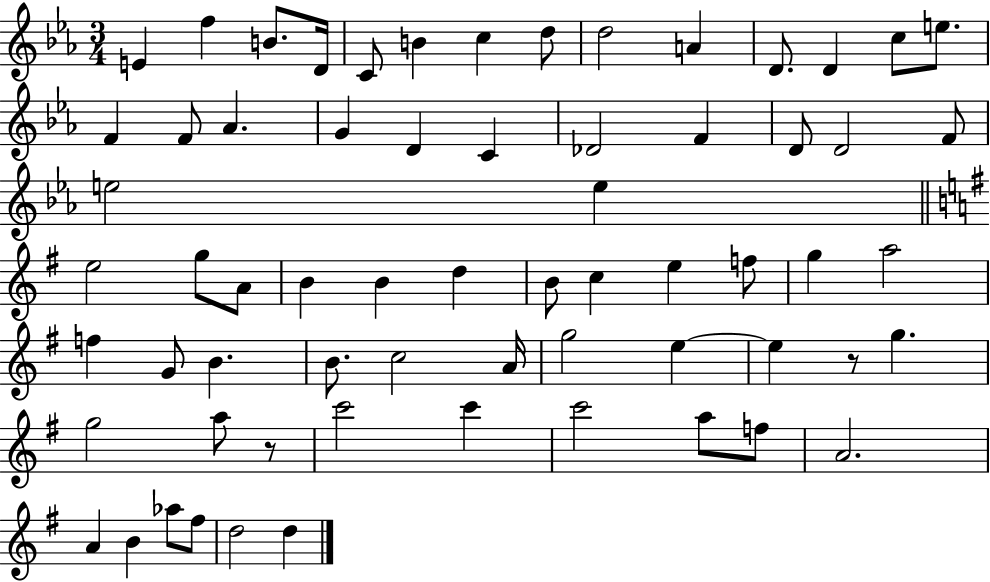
X:1
T:
M:3/4
L:1/8
K:Eb
=E2 f2 =B3/2 D/2 | C =B2 c2 d | d4 =A2 | D3/2 D2 c =e3/2 |
F2 F A3 | G2 D2 C2 | _D4 F2 | D D4 F |
=e4 =e2 ||
K:G
e4 g A | B2 B2 d2 | B c2 e2 =f | g2 a4 |
=f2 G B3 | B3/2 c4 A/2 | g4 e2- | e2 z g3 |
g4 a z | c'4 c'2 | c'4 a =f | A6 |
A2 B2 _a f | d4 d2 |]